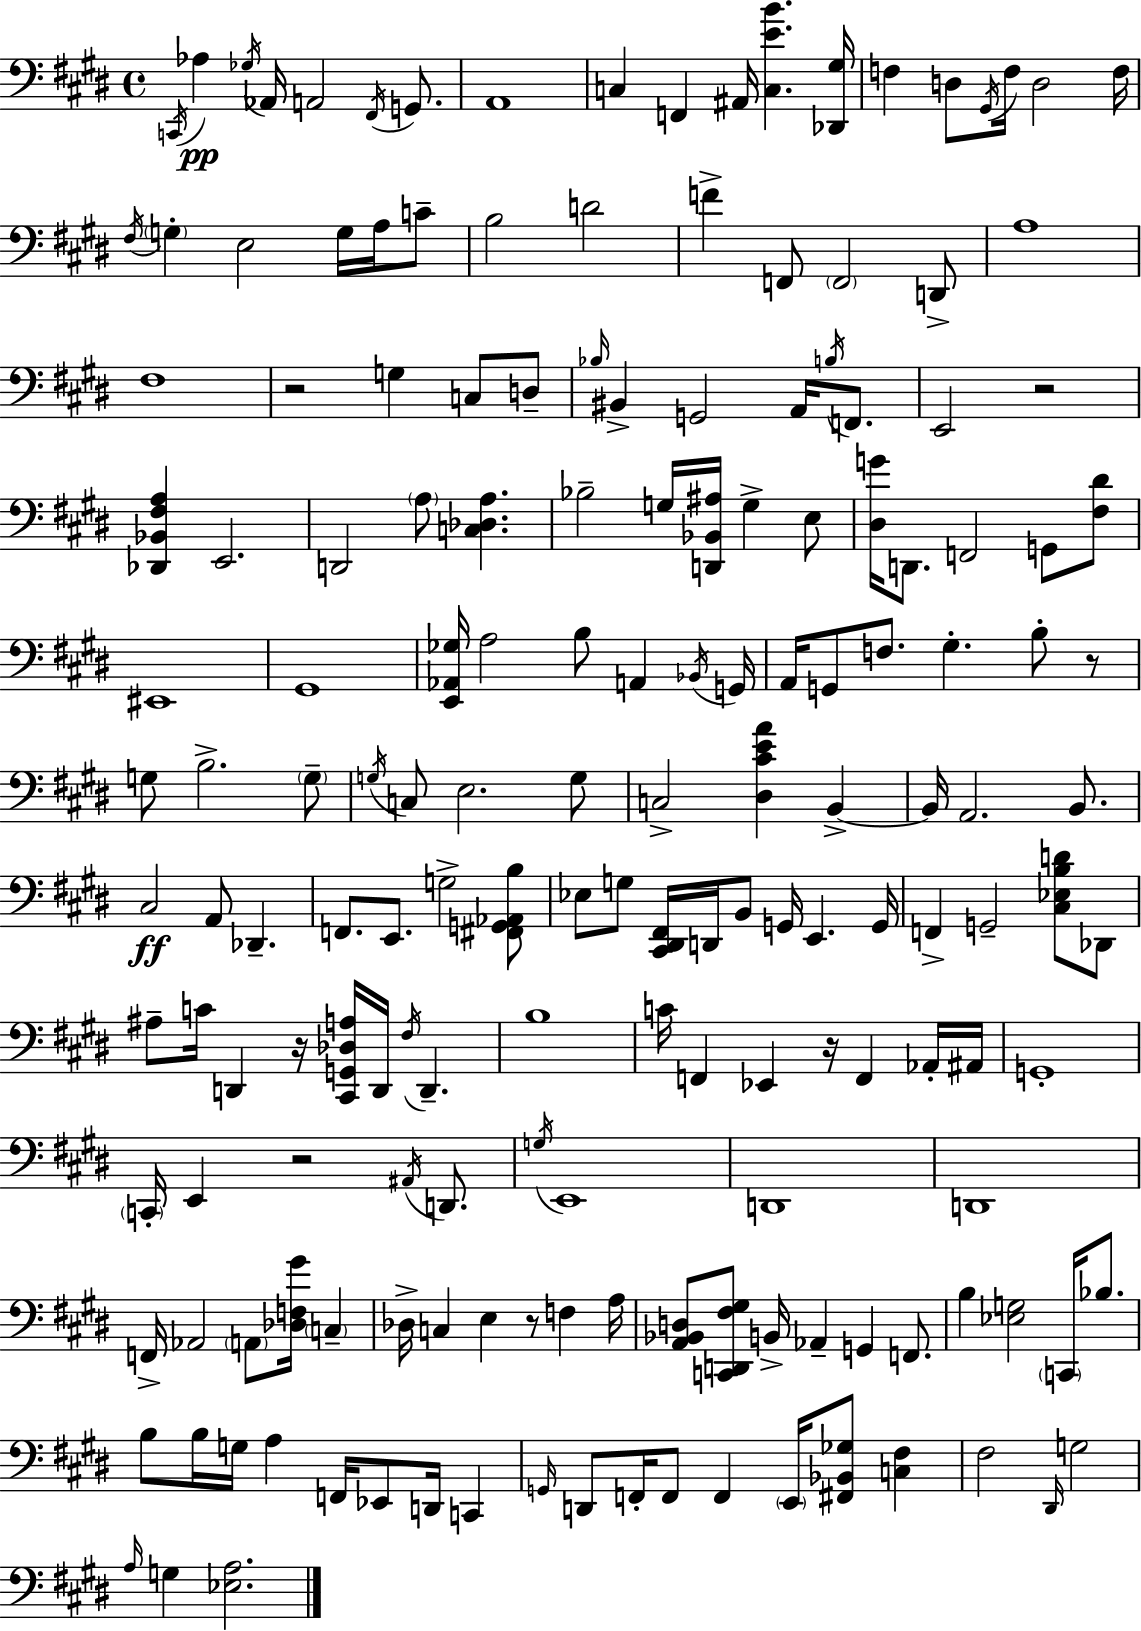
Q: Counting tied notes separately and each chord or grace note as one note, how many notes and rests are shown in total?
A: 175